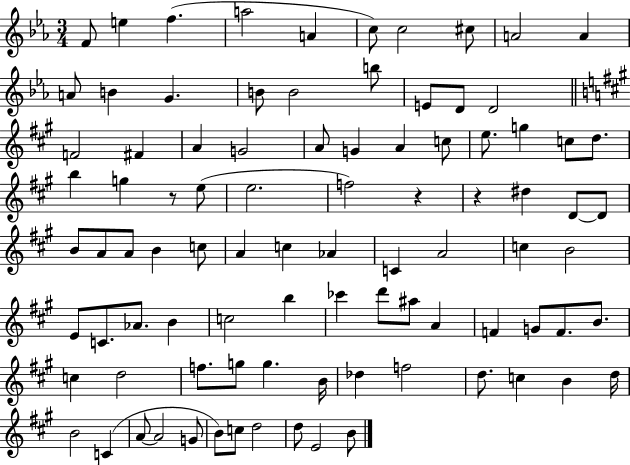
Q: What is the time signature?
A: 3/4